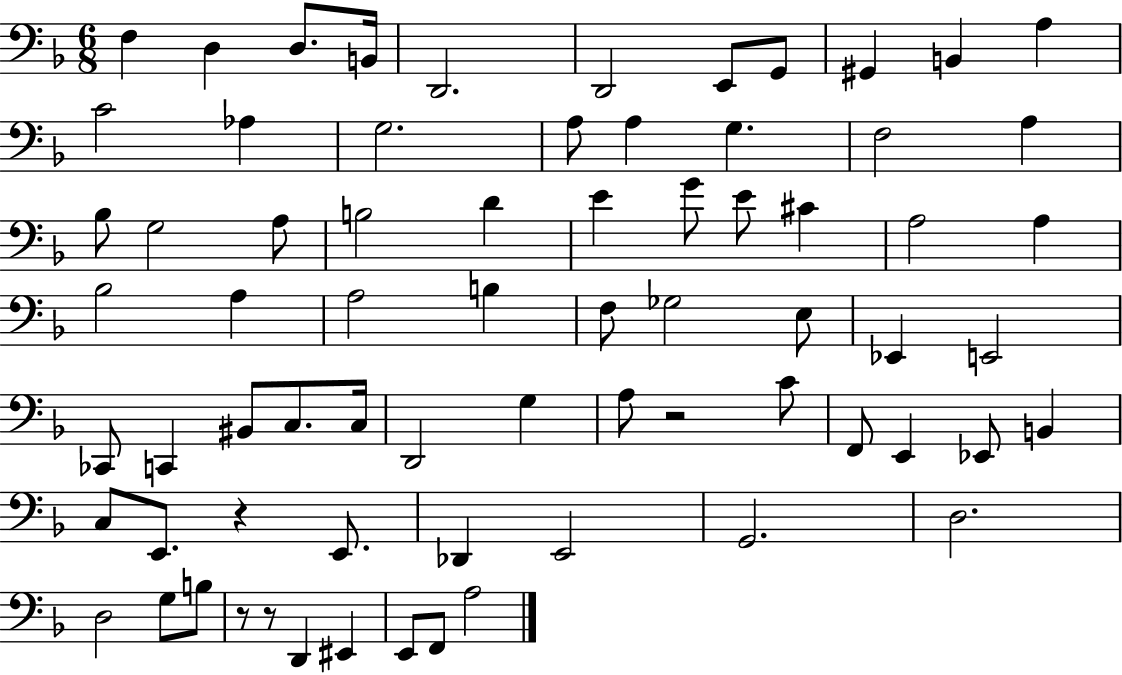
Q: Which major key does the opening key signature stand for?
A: F major